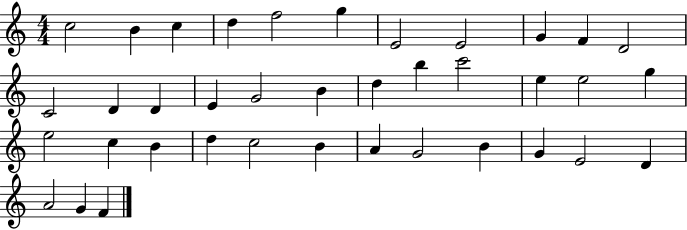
X:1
T:
M:4/4
L:1/8
K:C
c4 B2 c2 | d2 f4 g2 | E4 E4 | G2 F2 D4 |
C4 D2 D2 | E2 G4 B2 | d2 b2 c'4 | e2 e4 g2 |
e4 c2 B2 | d2 c4 B2 | A2 G4 B2 | G2 E4 D2 |
A4 G2 F2 |]